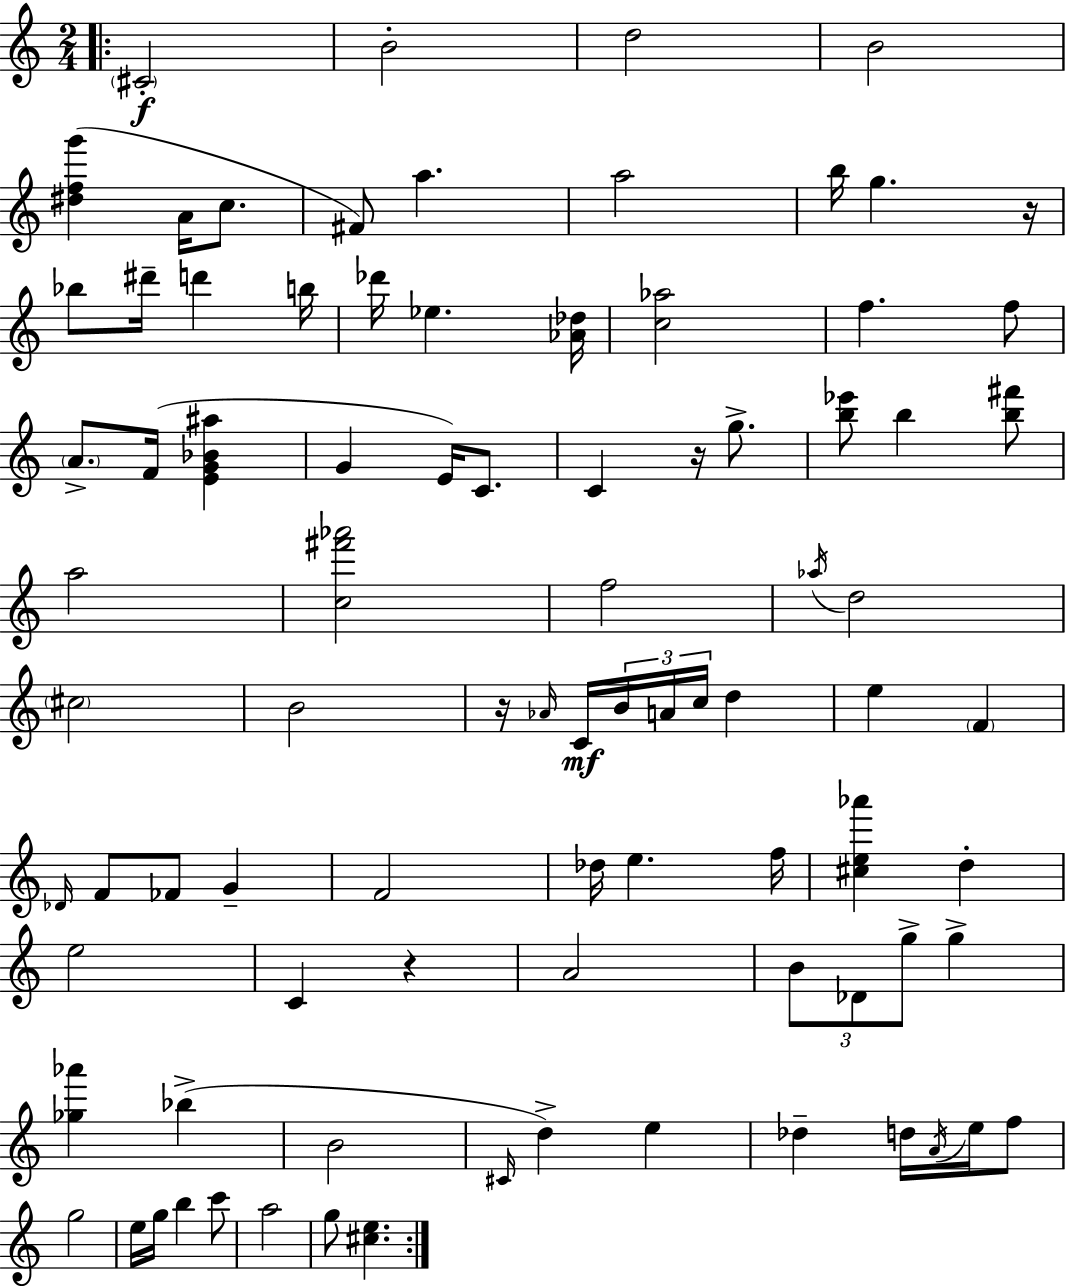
C#4/h B4/h D5/h B4/h [D#5,F5,G6]/q A4/s C5/e. F#4/e A5/q. A5/h B5/s G5/q. R/s Bb5/e D#6/s D6/q B5/s Db6/s Eb5/q. [Ab4,Db5]/s [C5,Ab5]/h F5/q. F5/e A4/e. F4/s [E4,G4,Bb4,A#5]/q G4/q E4/s C4/e. C4/q R/s G5/e. [B5,Eb6]/e B5/q [B5,F#6]/e A5/h [C5,F#6,Ab6]/h F5/h {Ab5/s} D5/h C#5/h B4/h R/s {Ab4/s} C4/s 3(B4/s A4/s C5/s) D5/q E5/q F4/q {Db4/s} F4/e Fb4/e G4/q F4/h Db5/s E5/q. F5/s [C#5,E5,Ab6]/q D5/q E5/h C4/q R/q A4/h 3(B4/e Db4/e G5/e) G5/q [Gb5,Ab6]/q Bb5/q B4/h {C#4/s} D5/q E5/q Db5/q D5/s {A4/s} E5/s F5/e G5/h E5/s G5/s B5/q C6/e A5/h G5/e [C#5,E5]/q.